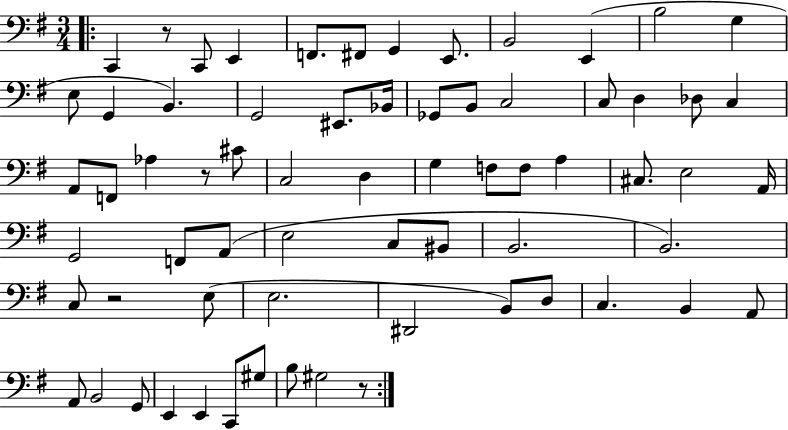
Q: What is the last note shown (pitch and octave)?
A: G#3